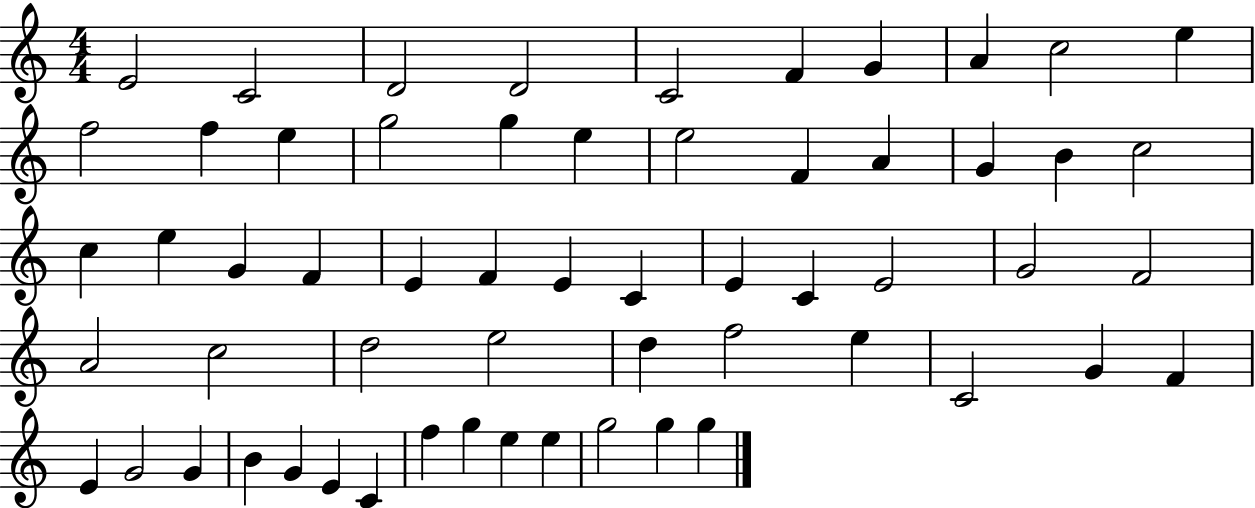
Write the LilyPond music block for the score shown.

{
  \clef treble
  \numericTimeSignature
  \time 4/4
  \key c \major
  e'2 c'2 | d'2 d'2 | c'2 f'4 g'4 | a'4 c''2 e''4 | \break f''2 f''4 e''4 | g''2 g''4 e''4 | e''2 f'4 a'4 | g'4 b'4 c''2 | \break c''4 e''4 g'4 f'4 | e'4 f'4 e'4 c'4 | e'4 c'4 e'2 | g'2 f'2 | \break a'2 c''2 | d''2 e''2 | d''4 f''2 e''4 | c'2 g'4 f'4 | \break e'4 g'2 g'4 | b'4 g'4 e'4 c'4 | f''4 g''4 e''4 e''4 | g''2 g''4 g''4 | \break \bar "|."
}